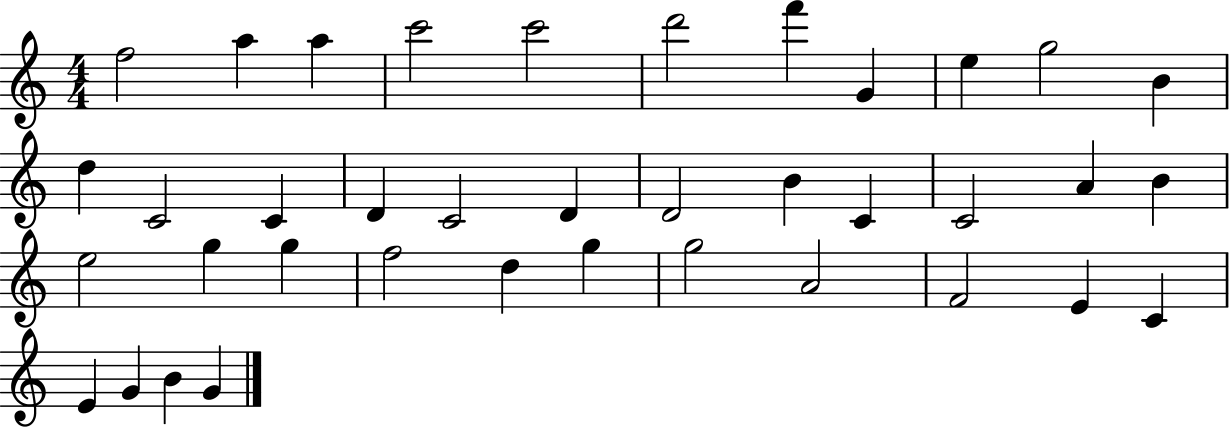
X:1
T:
M:4/4
L:1/8
K:C
f4 a2 a2 | c'4 c'4 | d'4 f'2 G2 | e2 g4 B2 |
d2 C4 C2 | D2 C4 D2 | D4 B2 C2 | C4 A2 B2 |
e4 g2 g2 | f4 d2 g2 | g4 A4 | F4 E2 C2 |
E2 G2 B2 G2 |]